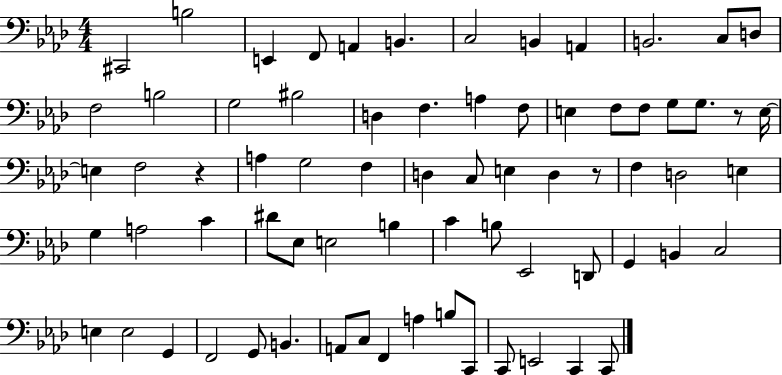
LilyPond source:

{
  \clef bass
  \numericTimeSignature
  \time 4/4
  \key aes \major
  cis,2 b2 | e,4 f,8 a,4 b,4. | c2 b,4 a,4 | b,2. c8 d8 | \break f2 b2 | g2 bis2 | d4 f4. a4 f8 | e4 f8 f8 g8 g8. r8 e16~ | \break e4 f2 r4 | a4 g2 f4 | d4 c8 e4 d4 r8 | f4 d2 e4 | \break g4 a2 c'4 | dis'8 ees8 e2 b4 | c'4 b8 ees,2 d,8 | g,4 b,4 c2 | \break e4 e2 g,4 | f,2 g,8 b,4. | a,8 c8 f,4 a4 b8 c,8 | c,8 e,2 c,4 c,8 | \break \bar "|."
}